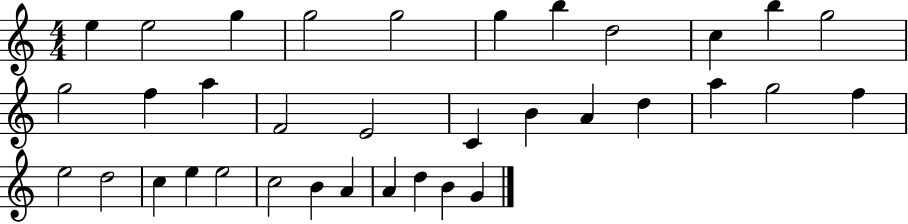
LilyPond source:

{
  \clef treble
  \numericTimeSignature
  \time 4/4
  \key c \major
  e''4 e''2 g''4 | g''2 g''2 | g''4 b''4 d''2 | c''4 b''4 g''2 | \break g''2 f''4 a''4 | f'2 e'2 | c'4 b'4 a'4 d''4 | a''4 g''2 f''4 | \break e''2 d''2 | c''4 e''4 e''2 | c''2 b'4 a'4 | a'4 d''4 b'4 g'4 | \break \bar "|."
}